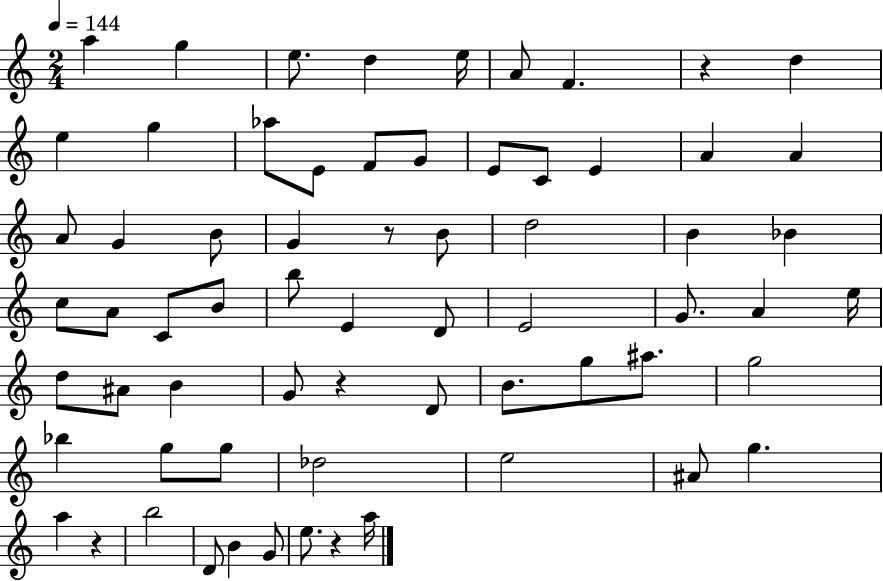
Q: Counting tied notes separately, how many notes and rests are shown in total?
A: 66